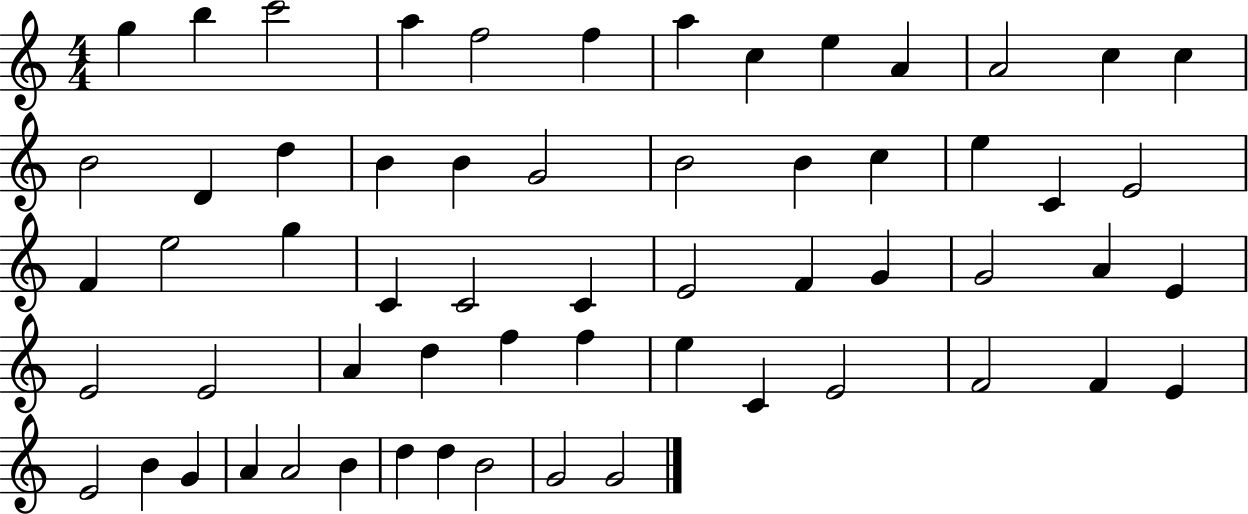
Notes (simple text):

G5/q B5/q C6/h A5/q F5/h F5/q A5/q C5/q E5/q A4/q A4/h C5/q C5/q B4/h D4/q D5/q B4/q B4/q G4/h B4/h B4/q C5/q E5/q C4/q E4/h F4/q E5/h G5/q C4/q C4/h C4/q E4/h F4/q G4/q G4/h A4/q E4/q E4/h E4/h A4/q D5/q F5/q F5/q E5/q C4/q E4/h F4/h F4/q E4/q E4/h B4/q G4/q A4/q A4/h B4/q D5/q D5/q B4/h G4/h G4/h